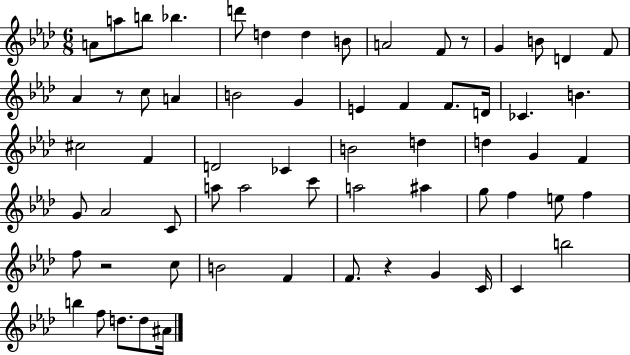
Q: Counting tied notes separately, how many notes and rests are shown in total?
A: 64